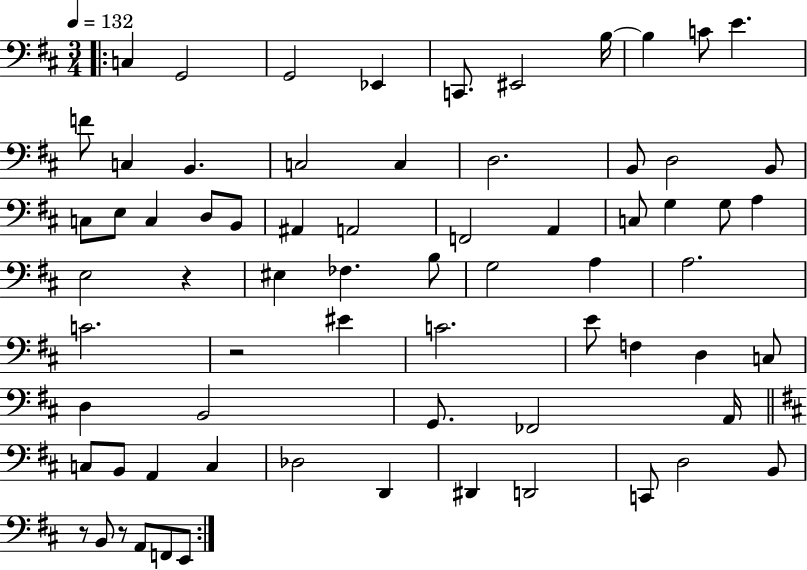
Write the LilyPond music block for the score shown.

{
  \clef bass
  \numericTimeSignature
  \time 3/4
  \key d \major
  \tempo 4 = 132
  \repeat volta 2 { \bar ".|:" c4 g,2 | g,2 ees,4 | c,8. eis,2 b16~ | b4 c'8 e'4. | \break f'8 c4 b,4. | c2 c4 | d2. | b,8 d2 b,8 | \break c8 e8 c4 d8 b,8 | ais,4 a,2 | f,2 a,4 | c8 g4 g8 a4 | \break e2 r4 | eis4 fes4. b8 | g2 a4 | a2. | \break c'2. | r2 eis'4 | c'2. | e'8 f4 d4 c8 | \break d4 b,2 | g,8. fes,2 a,16 | \bar "||" \break \key d \major c8 b,8 a,4 c4 | des2 d,4 | dis,4 d,2 | c,8 d2 b,8 | \break r8 b,8 r8 a,8 f,8 e,8 | }
}